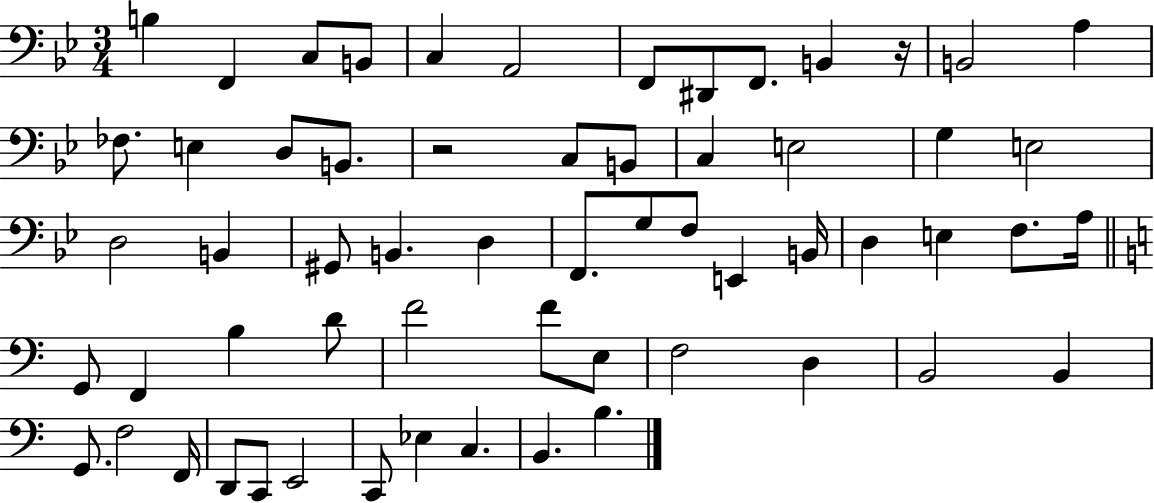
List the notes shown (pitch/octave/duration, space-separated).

B3/q F2/q C3/e B2/e C3/q A2/h F2/e D#2/e F2/e. B2/q R/s B2/h A3/q Fb3/e. E3/q D3/e B2/e. R/h C3/e B2/e C3/q E3/h G3/q E3/h D3/h B2/q G#2/e B2/q. D3/q F2/e. G3/e F3/e E2/q B2/s D3/q E3/q F3/e. A3/s G2/e F2/q B3/q D4/e F4/h F4/e E3/e F3/h D3/q B2/h B2/q G2/e. F3/h F2/s D2/e C2/e E2/h C2/e Eb3/q C3/q. B2/q. B3/q.